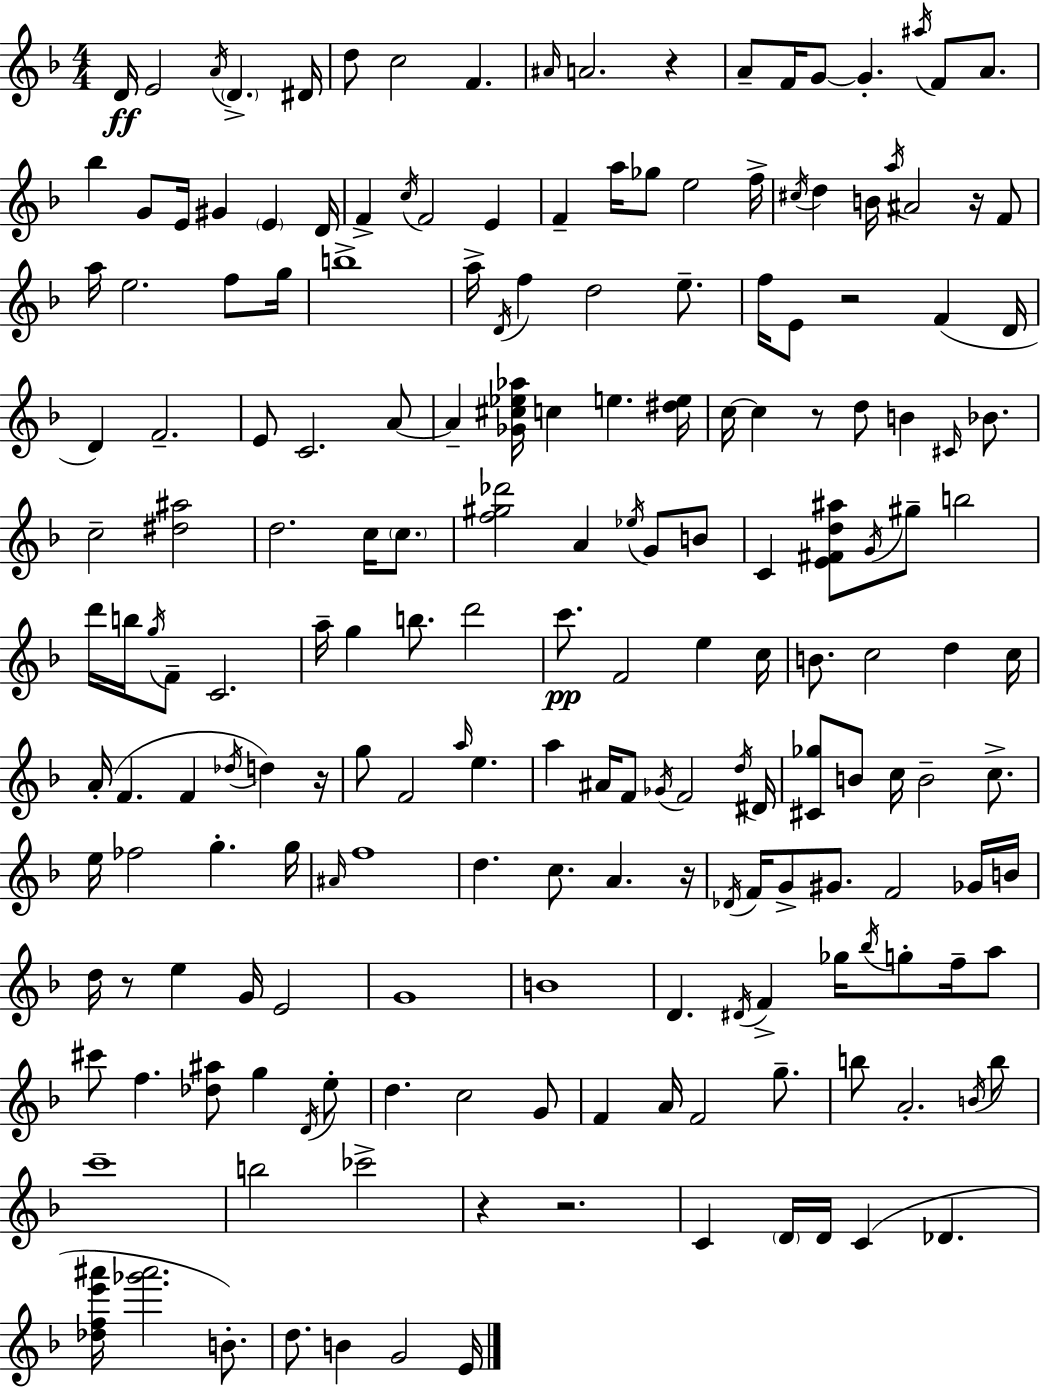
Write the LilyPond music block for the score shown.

{
  \clef treble
  \numericTimeSignature
  \time 4/4
  \key d \minor
  d'16\ff e'2 \acciaccatura { a'16 } \parenthesize d'4.-> dis'16 | d''8 c''2 f'4. | \grace { ais'16 } a'2. r4 | a'8-- f'16 g'8~ g'4.-. \acciaccatura { ais''16 } f'8 a'8. | \break bes''4 g'8 e'16 gis'4 \parenthesize e'4 d'16 | f'4-> \acciaccatura { c''16 } f'2 e'4 | f'4-- a''16 ges''8 e''2 f''16-> | \acciaccatura { cis''16 } d''4 b'16 \acciaccatura { a''16 } ais'2 r16 f'8 | \break a''16 e''2. f''8 g''16 | b''1-> | a''16-> \acciaccatura { d'16 } f''4 d''2 e''8.-- | f''16 e'8 r2 f'4( d'16 | \break d'4) f'2.-- | e'8 c'2. a'8~ | a'4-- <ges' cis'' ees'' aes''>16 c''4 e''4. <dis'' e''>16 | c''16~ c''4 r8 d''8 b'4 \grace { cis'16 } bes'8. | \break c''2-- <dis'' ais''>2 | d''2. c''16 \parenthesize c''8. | <f'' gis'' des'''>2 a'4 \acciaccatura { ees''16 } g'8 b'8 | c'4 <e' fis' d'' ais''>8 \acciaccatura { g'16 } gis''8-- b''2 | \break d'''16 b''16 \acciaccatura { g''16 } f'8-- c'2. | a''16-- g''4 b''8. d'''2 | c'''8.\pp f'2 e''4 c''16 | b'8. c''2 d''4 c''16 | \break a'16-.( f'4. f'4 \acciaccatura { des''16 } d''4) r16 | g''8 f'2 \grace { a''16 } e''4. | a''4 ais'16 f'8 \acciaccatura { ges'16 } f'2 \acciaccatura { d''16 } dis'16 | <cis' ges''>8 b'8 c''16 b'2-- c''8.-> | \break e''16 fes''2 g''4.-. g''16 | \grace { ais'16 } f''1 | d''4. c''8. a'4. r16 | \acciaccatura { des'16 } f'16 g'8-> gis'8. f'2 ges'16 b'16 | \break d''16 r8 e''4 g'16 e'2 | g'1 | b'1 | d'4. \acciaccatura { dis'16 } f'4-> ges''16 \acciaccatura { bes''16 } g''8-. f''16-- a''8 | \break cis'''8 f''4. <des'' ais''>8 g''4 \acciaccatura { d'16 } e''8-. | d''4. c''2 g'8 | f'4 a'16 f'2 g''8.-- | b''8 a'2.-. \acciaccatura { b'16 } b''8 | \break c'''1-- | b''2 ces'''2-> | r4 r2. | c'4 \parenthesize d'16 d'16 c'4( des'4. | \break <des'' f'' e''' ais'''>16 <ges''' ais'''>2. b'8.-.) | d''8. b'4 g'2 e'16 | \bar "|."
}